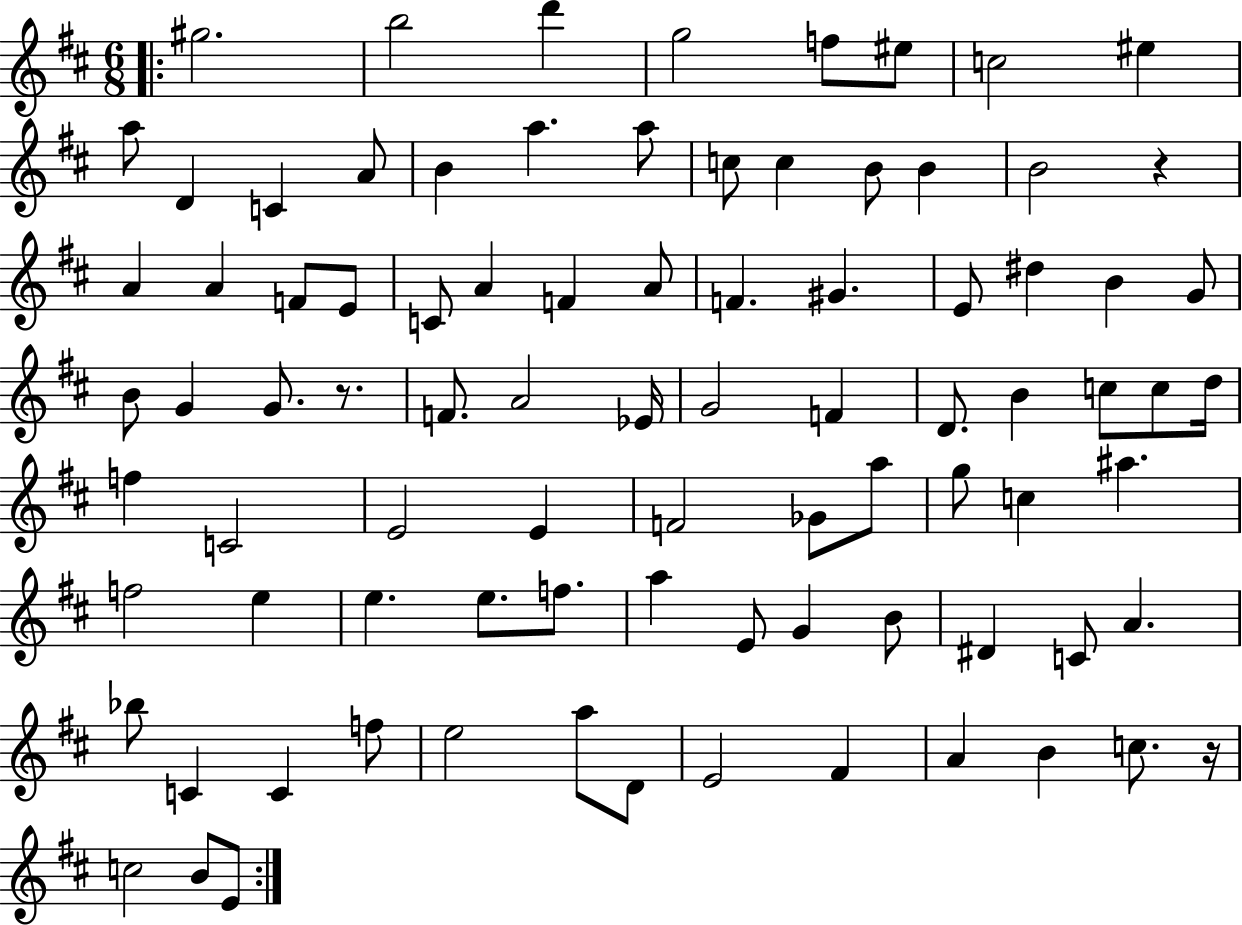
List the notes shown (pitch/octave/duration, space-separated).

G#5/h. B5/h D6/q G5/h F5/e E#5/e C5/h E#5/q A5/e D4/q C4/q A4/e B4/q A5/q. A5/e C5/e C5/q B4/e B4/q B4/h R/q A4/q A4/q F4/e E4/e C4/e A4/q F4/q A4/e F4/q. G#4/q. E4/e D#5/q B4/q G4/e B4/e G4/q G4/e. R/e. F4/e. A4/h Eb4/s G4/h F4/q D4/e. B4/q C5/e C5/e D5/s F5/q C4/h E4/h E4/q F4/h Gb4/e A5/e G5/e C5/q A#5/q. F5/h E5/q E5/q. E5/e. F5/e. A5/q E4/e G4/q B4/e D#4/q C4/e A4/q. Bb5/e C4/q C4/q F5/e E5/h A5/e D4/e E4/h F#4/q A4/q B4/q C5/e. R/s C5/h B4/e E4/e